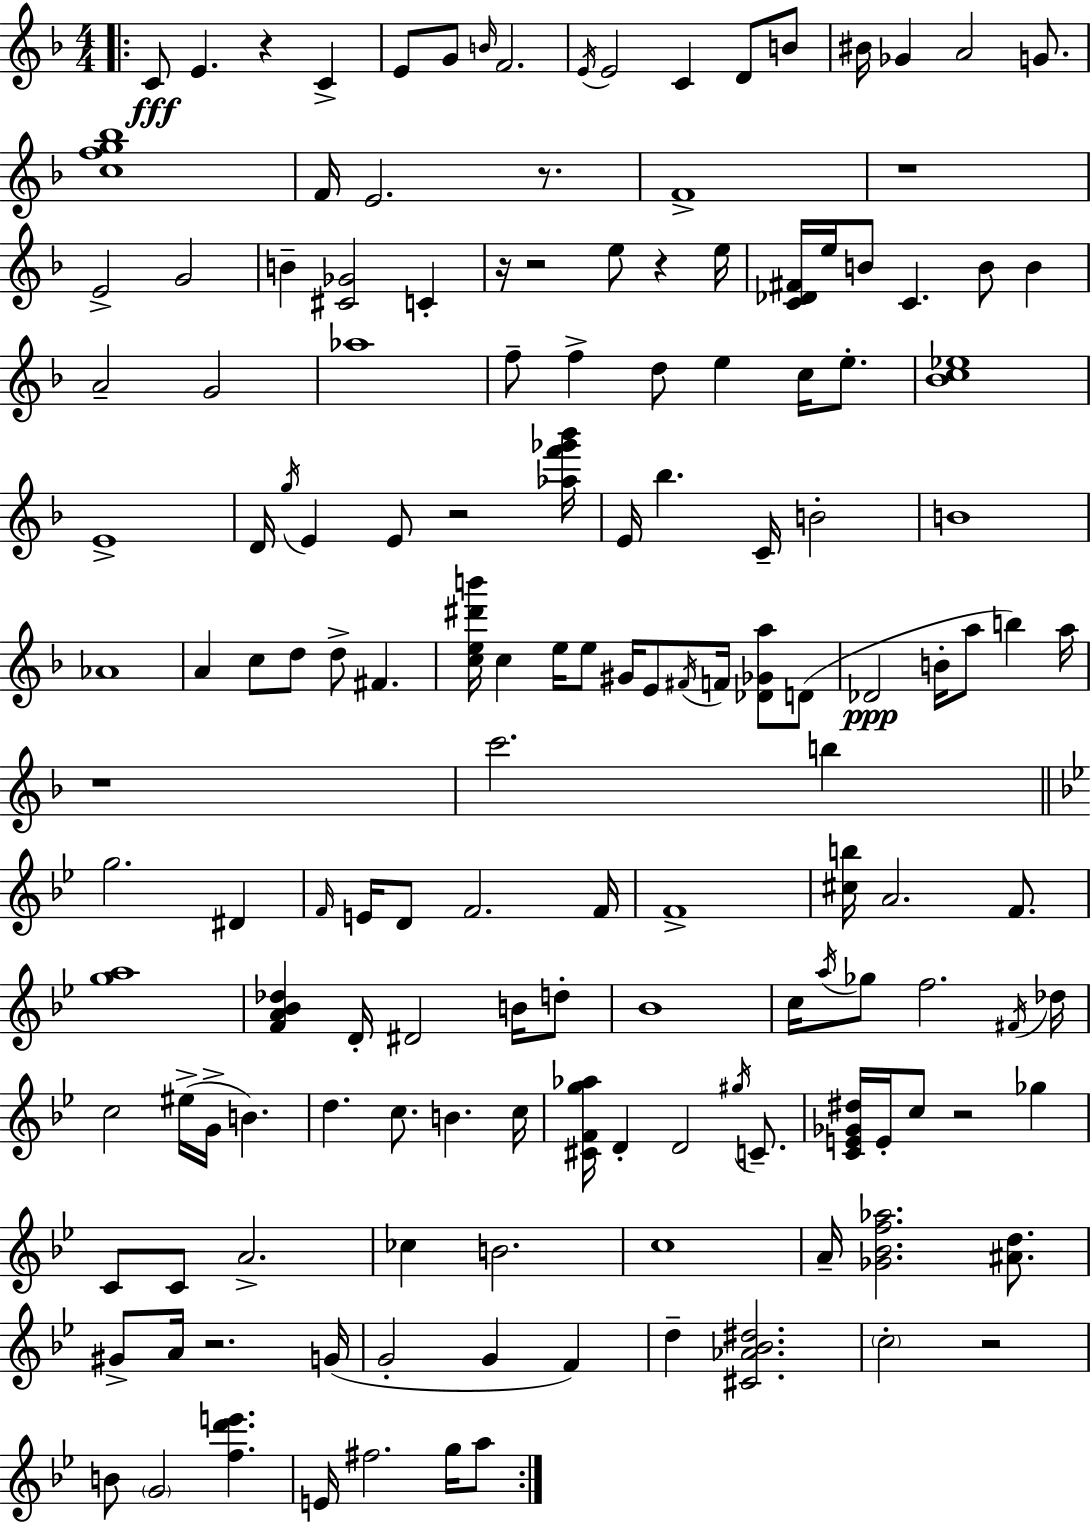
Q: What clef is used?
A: treble